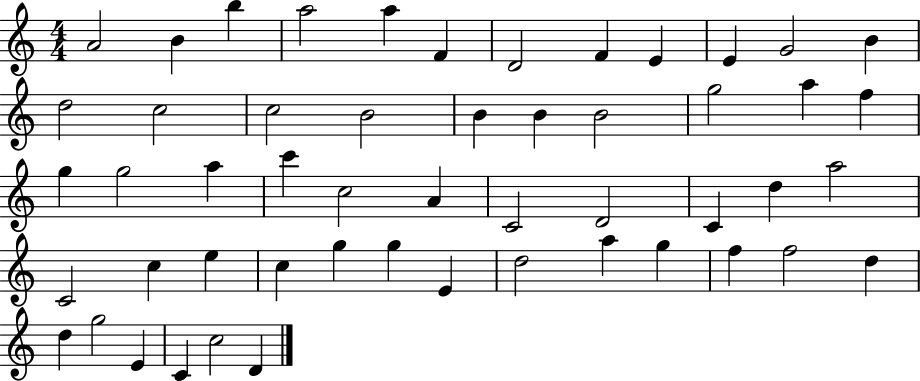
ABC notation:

X:1
T:
M:4/4
L:1/8
K:C
A4 B2 b2 | a4 a2 F2 | D4 F2 E2 | E2 G4 B2 |
d4 c4 | c4 B4 | B2 B2 B4 | g4 a2 f2 |
g2 g4 a2 | c'2 c4 A2 | C4 D4 | C2 d2 a4 |
C4 c2 e2 | c2 g2 g2 E2 | d4 a2 g2 | f2 f4 d2 |
d2 g4 E2 | C2 c4 D2 |]